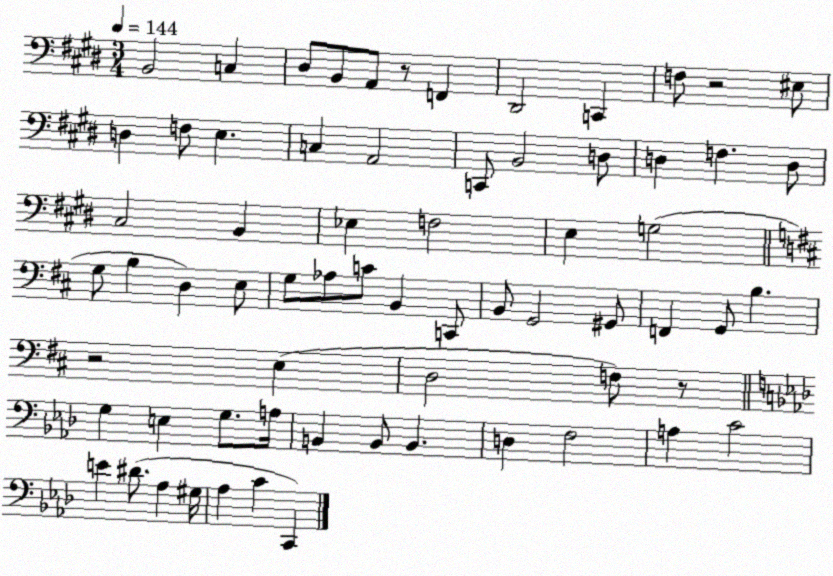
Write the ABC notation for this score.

X:1
T:
M:3/4
L:1/8
Q:1/4=144
K:E clef=bass
B,,4 =C,2 | D, B,, A,, z =F,,2 | D,,4 =C,,2 | =F, z4 ^E, |
=D,2 =F, E,3 | =C,2 A,,4 | =C,, B,,4 =D, | =D,2 =F,3 =D, |
C,4 B,,2 | _E,2 =F,4 | E,2 (=G,4 ||
K:D clef=bass
G, B,2 D,2) E, | G, _A, =C B,,2 =C,, | B,, G,,4 ^G,, | =F,,2 G,, B,3 |
z4 (E,2 | D,4 =F,) z ||
K:Fm clef=bass
G,2 =E,2 G,3/2 =A,/2 | =B,,2 =B,, =B,,3 | =D,2 F,4 | =A,2 C4 |
=E2 (^D3/2 A,2 ^G,/2 | A,2 C2 C,,2) |]